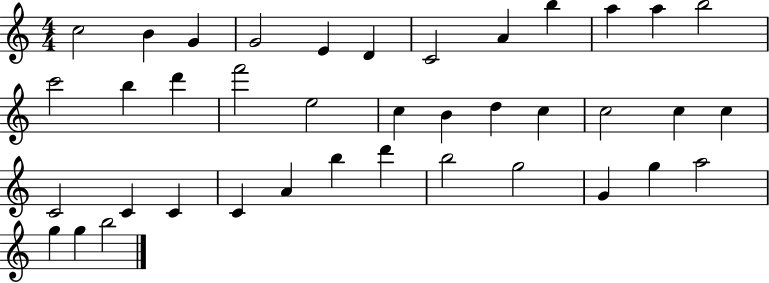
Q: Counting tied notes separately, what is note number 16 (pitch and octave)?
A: F6